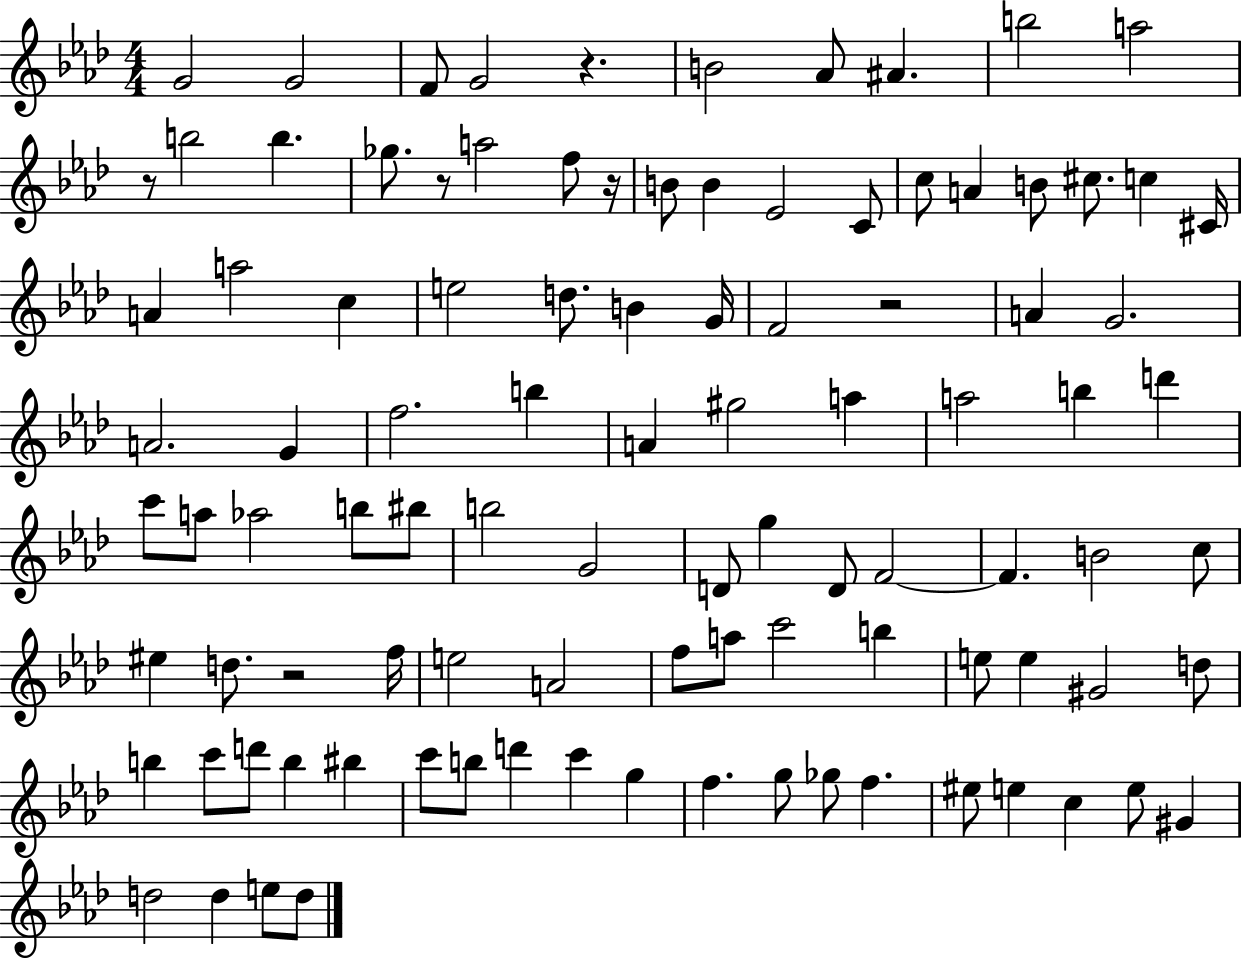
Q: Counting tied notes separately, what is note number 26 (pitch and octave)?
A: A5